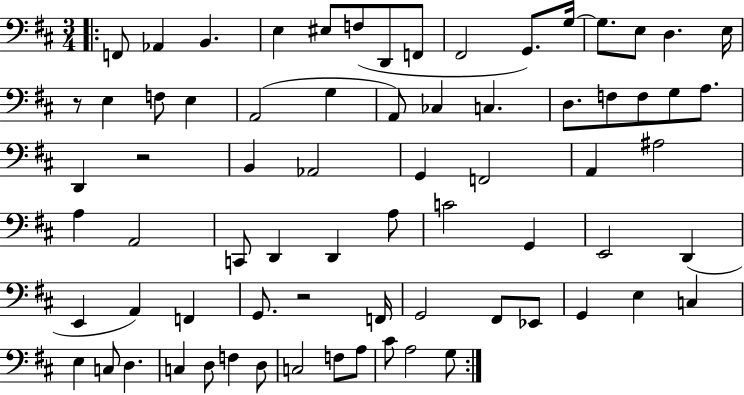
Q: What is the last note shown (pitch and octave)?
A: G3